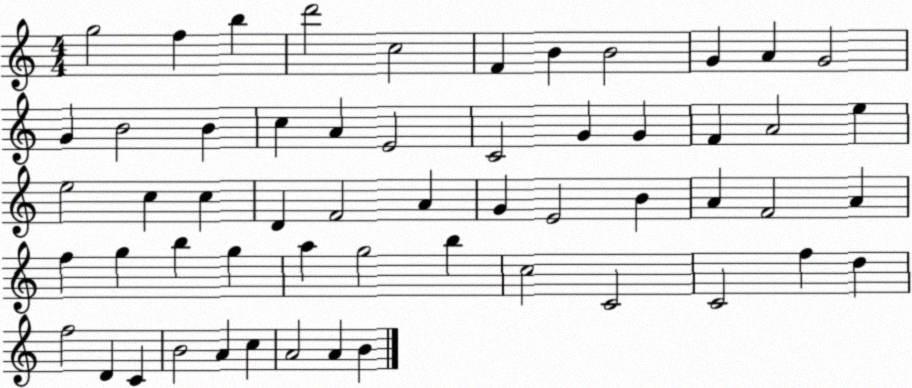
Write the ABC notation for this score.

X:1
T:
M:4/4
L:1/8
K:C
g4 f2 b2 | d'4 c4 | F2 B2 B4 | G2 A2 G4 |
G2 B4 B2 | c2 A2 E4 | C4 G2 G2 | F2 A4 e2 |
e4 c2 c2 | D2 F4 A2 | G2 E4 B2 | A2 F4 A2 |
f2 g2 b2 g2 | a2 g4 b2 | c4 C4 | C4 f2 d2 |
f4 D2 C2 | B4 A2 c2 | A4 A2 B2 |]